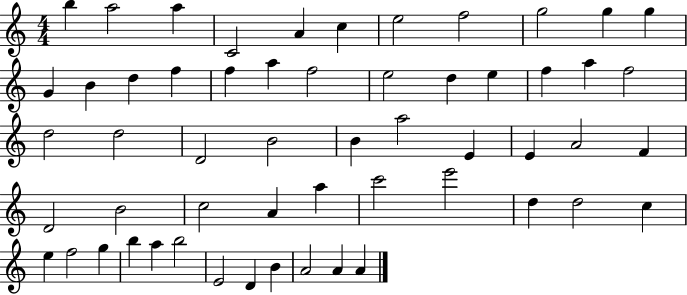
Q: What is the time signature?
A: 4/4